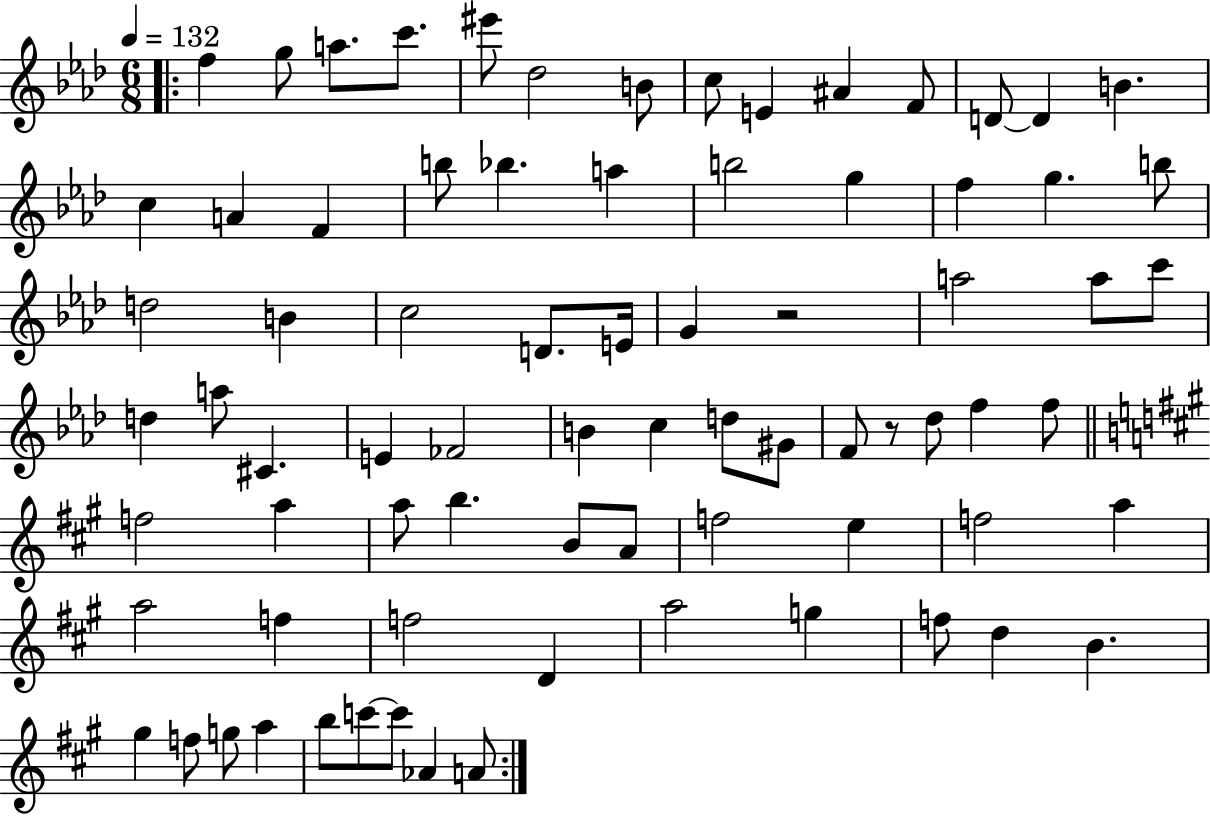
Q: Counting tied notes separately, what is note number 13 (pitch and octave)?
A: D4